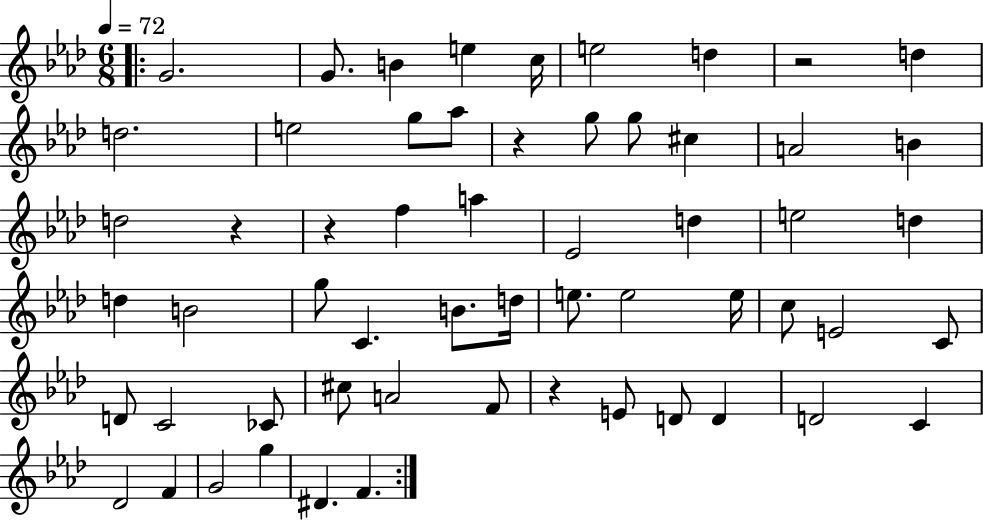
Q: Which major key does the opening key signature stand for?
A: Ab major